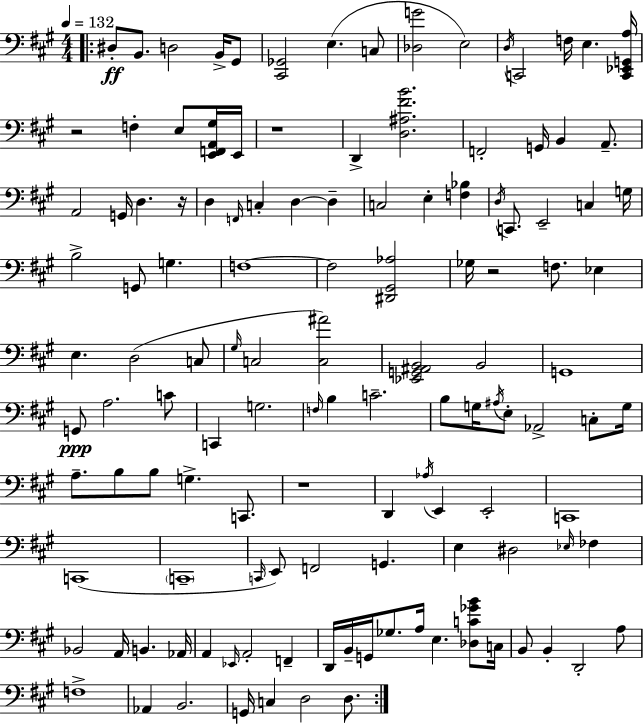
X:1
T:
M:4/4
L:1/8
Q:1/4=132
K:A clef=bass
|: !ff!.^D, B,,3/2 =D,4 !accent!B,,/2 G,, | [C,,_G,,]4 (E,3 =C, | [_D,=G]4 E,4) | {/D,/2} =C,,4 =F,/2 E,3 [=C,,_E,,=G,,A,]/2 |
z4 .=F,2 E, [E,,=F,,A,,G,]/2 E,,/2 | z8 | !accent!D,,2 [D,^A,FB]6 | .=F,,4 =G,,/2 B,,2 !tenuto!A,,3/2 |
A,,4 =G,,/2 D,3 z/2 | D,2 {=F,,/2} .=C,2 D,2- !tenuto!D,2 | =C,4 .E,2 [=F,_B,]2 | {/D,/2} =C,,3/2 !tenuto!E,,4 =C,2 =G,/2 |
!accent!B,4 =G,, =G,3 | =F,8- | =F,4 [^D,,G,,_A,]4 | _G,/2 z4 =F,3/2 _E,2 |
E,3 (D,4 =C, | {G,/2} =C,4 [=C,^A]4) | [_E,,=G,,^A,,B,,]4 B,,4 | =G,,8 |
!ppp!=G,, A,6 =C | =C,,2 =G,6 | {=F,/2} B,2 !tenuto!=C6 | B, =G,/2 {/^A,/2} .E, !accent!_A,,4 .=C, =G,/2 |
!tenuto!A,3/2 B, B, !accent!=G,3 =C,,3/2 | z8 | D,,2 {/_A,/2} E,,2 .E,,4 | =C,,8 |
(=C,,8 | !tenuto!=C,,8 | {=C,,/2} E,,) =F,,4 =G,,3 | E,2 ^D,4 {_E,/2} _F,2 |
_B,,4 A,,/2 =B,,3 _A,,/2 | A,,2 {_E,,/2} .A,,4 !tenuto!=F,,2 | D,,/2 !tenuto!B,,/2 =G,,/2 _G,3/2 A,/2 E,3 [_D,=C_GB] =C,/2 | B,, .B,,2 .D,,4 A, |
!accent!=F,8 | _A,,2 B,,6 | =G,,/2 =C,2 D,4 D,3/2 :|